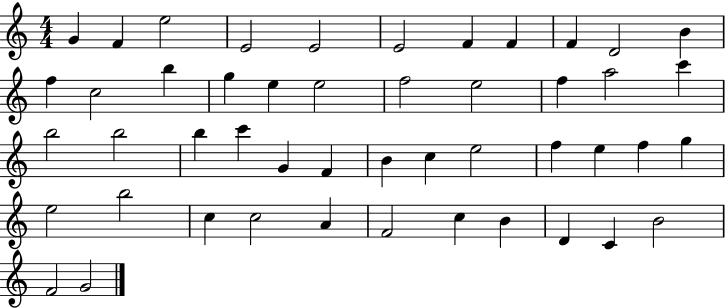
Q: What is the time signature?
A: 4/4